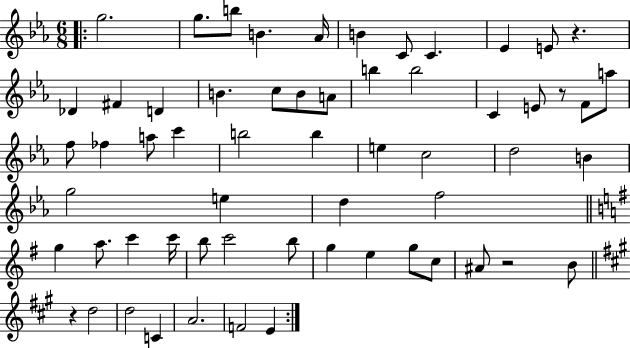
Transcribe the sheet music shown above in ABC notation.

X:1
T:
M:6/8
L:1/8
K:Eb
|: g6 | g3/2 =b =B3 A/2 | =B2 C C3 | E2 =E z3 |
_D2 ^F2 =D2 | =B3 c =B =A | =b2 =b4 | C2 =E z F =a |
f _f2 =a c'2 | =b4 =b2 | =e2 c4 | d4 =B2 |
g4 =e2 | d2 f4 ||
K:G
g2 a3/2 c'2 c'/2 | b c'4 b | g2 e2 g c | ^A z4 B ||
K:A
z2 d4 | d4 =C2 | A6 | =F4 E2 :|